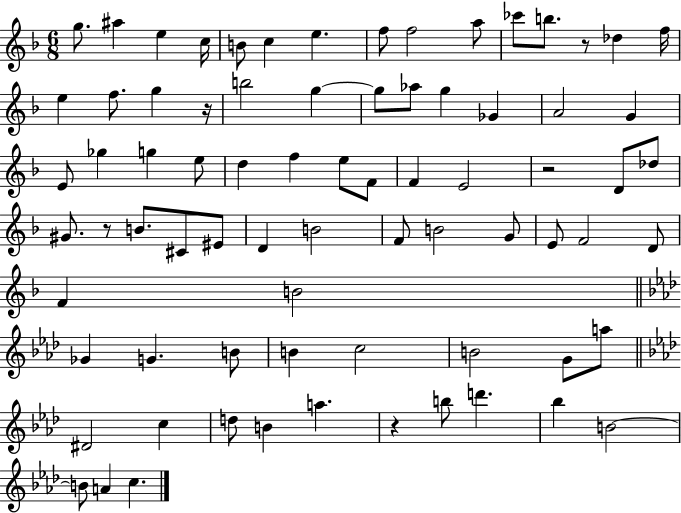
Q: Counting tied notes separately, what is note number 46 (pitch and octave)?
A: G4